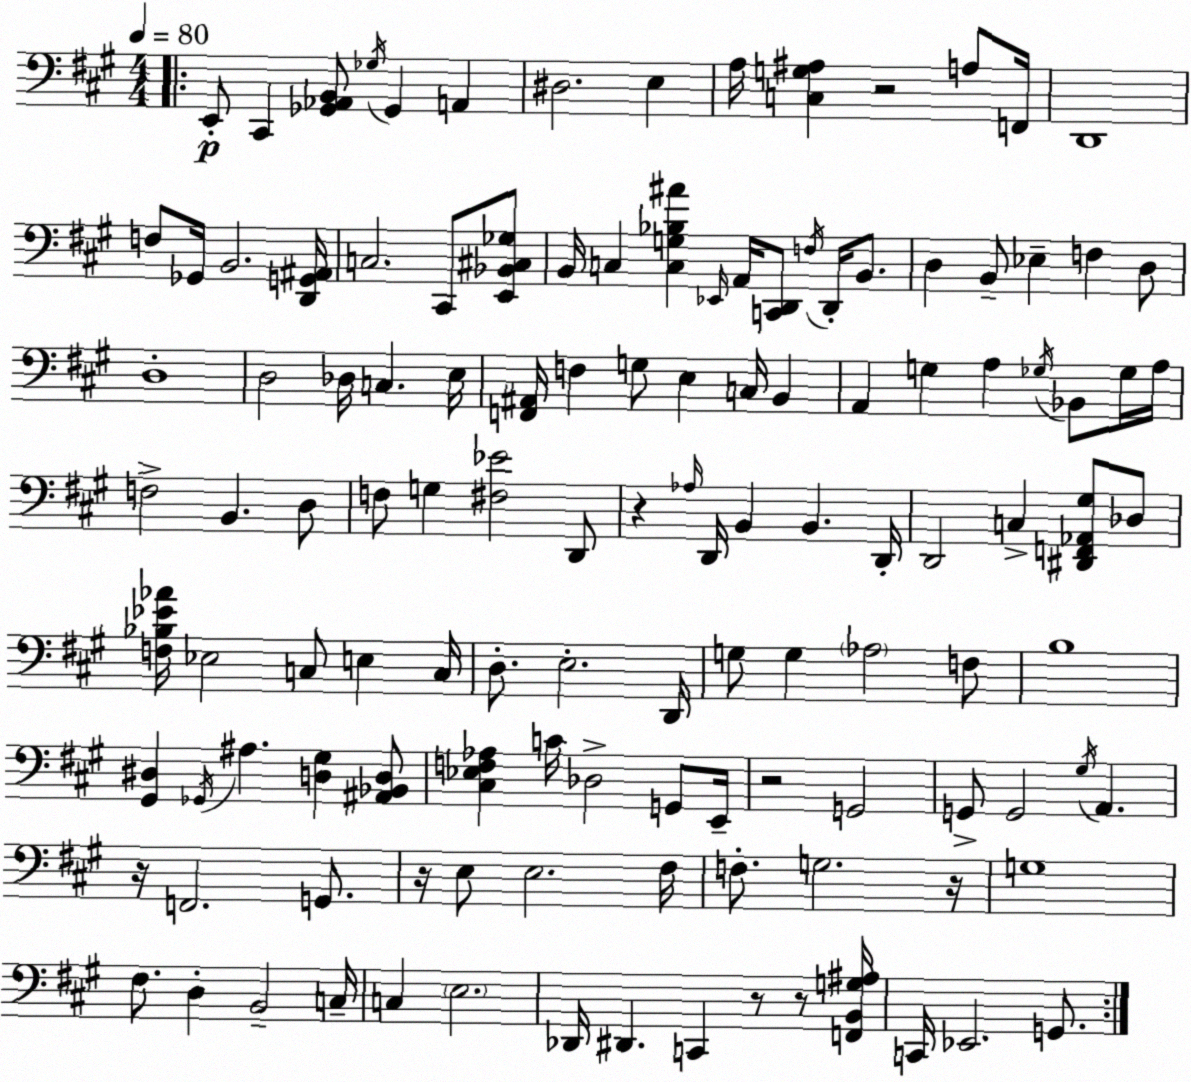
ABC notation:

X:1
T:
M:4/4
L:1/8
Q:1/4=80
K:A clef=bass
|: !p!.E,, C,,2 [_G,,_A,,B,,] {/_G,/2} _G,,2 =A,,2 | ^D,6 E,2 | A,/2 [=C,=G,^A,]2 z4 =A, =F,,/2 | D,,8 |
=F, _G,,/2 B,,6 [D,,=G,,^A,,]/2 | =C,6 ^C,, [E,,_B,,^C,_G,] | B,,/2 =C,2 [=C,=G,_B,^A]2 {_E,,/2} =A,,/2 [=C,,D,,] {/=F,/2} .D,,/2 =B,,3/2 | D,2 !tenuto!B,, !tenuto!_E,2 =F,2 D, |
.D,8 | D,4 _D,/2 =C,3 E,/2 | [=F,,^A,,]/2 =F,2 =G, E,2 =C,/2 B,,2 | A,,2 =G,2 A,2 {/_G,/2} _B,, _G,/2 A,/2 |
!accent!=F,4 B,,3 D, | =F, =G,2 [^F,_E]4 D,, | z2 {_A,/2} D,,/2 B,,2 B,,3 .D,,/2 | D,,4 !accent!=C,2 [^D,,=F,,_A,,G,] _D, |
[=F,_B,_E_A]/2 _E,4 =C, =E,2 =C,/2 | .D,3/2 .E,6 D,,/2 | =G, =G,2 _A,4 =F, | B,8 |
[G,,^D,]2 {/_G,,/2} ^A,3 [=D,^G,]2 [^A,,_B,,=D,] | [C,_E,=F,_A,]2 =C/2 !accent!_D,4 =G,, !tenuto!=E,,/2 | z4 =G,,4 | !accent!=G,, =G,,4 {/^G,/2} A,,3 |
z/2 =F,,6 =G,,3/2 | z/2 E, E,6 F,/2 | .=F,3/2 =G,6 z/2 | =G,8 |
F,3/2 .D,2 !tenuto!B,,4 !tenuto!=C,/2 | =C,2 E,6 | _D,,/2 ^D,,3 =C,,2 z z [=F,,B,,=G,^A,]/2 | =C,,/2 _E,,6 =G,,3/2 :|